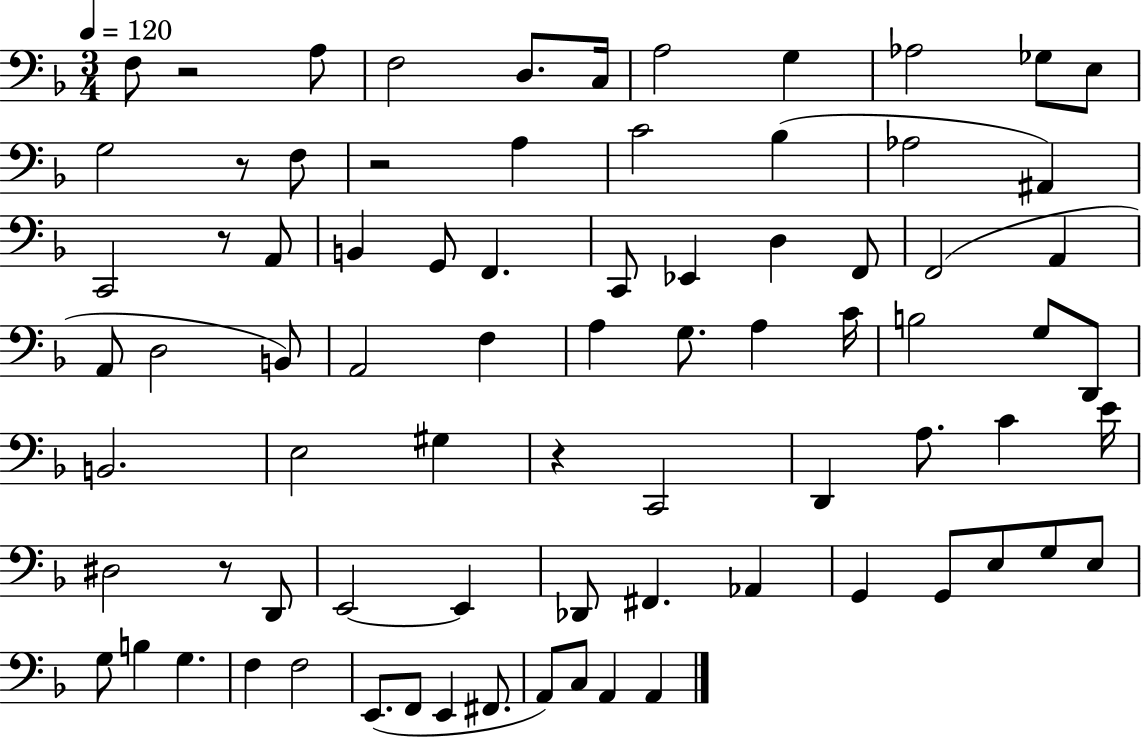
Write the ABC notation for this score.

X:1
T:
M:3/4
L:1/8
Q:1/4=120
K:F clef=bass
F, z4 A, | F,4 D,3/2 C,/2 | A,4 G,2 | _A,4 _G, E, |
G,4 z F, | z4 A,2 | C4 (B,2 | _A,4 ^A,,2) |
C,,4 z A,, | =B,,2 G,, F,,3 | C,, _E,,2 D,2 F,, | (F,,4 A,,2 |
A,, D,4 =B,,) | A,,4 F,2 | A,2 G,3/2 A,2 C/2 | =B,4 G, D,, |
=B,,6 | E,4 ^G,2 | z2 C,,4 | D,,2 A,3/2 C2 E/2 |
^D,4 z =D,, | E,,4- E,,2 | _D,, ^F,,3 _A,,2 | G,,2 G,, E, G, E, |
G, =B,2 G,3 | F,2 F,4 | (E,,3/2 F,, E,,2 ^F,,3/2 | A,,) C, A,,2 A,,2 |]